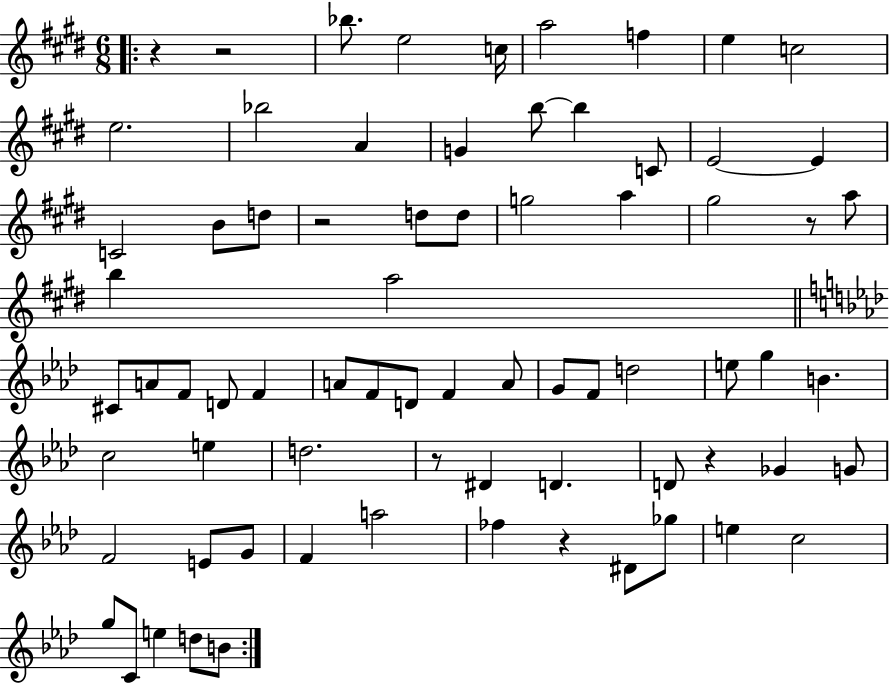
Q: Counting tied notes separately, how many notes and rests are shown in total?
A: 73